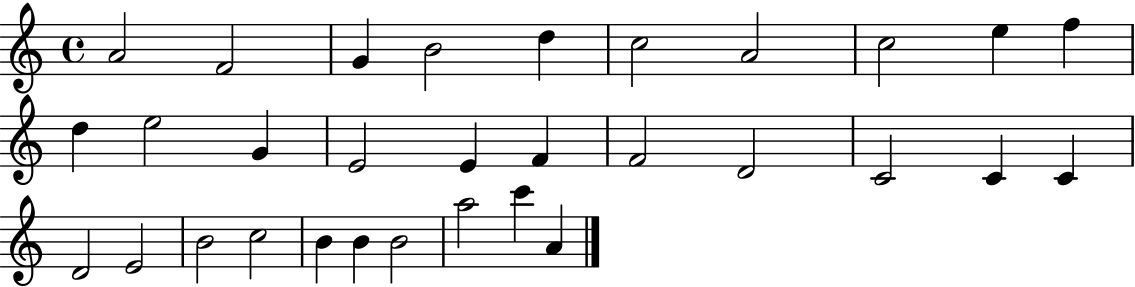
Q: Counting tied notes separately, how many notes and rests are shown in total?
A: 31